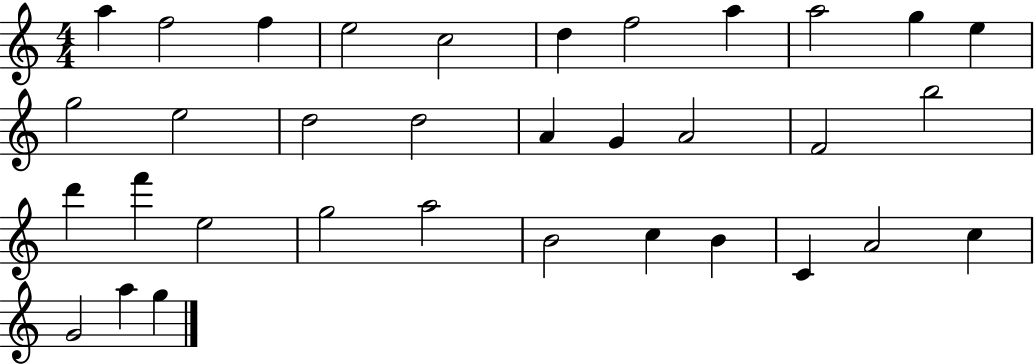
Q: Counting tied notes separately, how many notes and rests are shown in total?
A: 34